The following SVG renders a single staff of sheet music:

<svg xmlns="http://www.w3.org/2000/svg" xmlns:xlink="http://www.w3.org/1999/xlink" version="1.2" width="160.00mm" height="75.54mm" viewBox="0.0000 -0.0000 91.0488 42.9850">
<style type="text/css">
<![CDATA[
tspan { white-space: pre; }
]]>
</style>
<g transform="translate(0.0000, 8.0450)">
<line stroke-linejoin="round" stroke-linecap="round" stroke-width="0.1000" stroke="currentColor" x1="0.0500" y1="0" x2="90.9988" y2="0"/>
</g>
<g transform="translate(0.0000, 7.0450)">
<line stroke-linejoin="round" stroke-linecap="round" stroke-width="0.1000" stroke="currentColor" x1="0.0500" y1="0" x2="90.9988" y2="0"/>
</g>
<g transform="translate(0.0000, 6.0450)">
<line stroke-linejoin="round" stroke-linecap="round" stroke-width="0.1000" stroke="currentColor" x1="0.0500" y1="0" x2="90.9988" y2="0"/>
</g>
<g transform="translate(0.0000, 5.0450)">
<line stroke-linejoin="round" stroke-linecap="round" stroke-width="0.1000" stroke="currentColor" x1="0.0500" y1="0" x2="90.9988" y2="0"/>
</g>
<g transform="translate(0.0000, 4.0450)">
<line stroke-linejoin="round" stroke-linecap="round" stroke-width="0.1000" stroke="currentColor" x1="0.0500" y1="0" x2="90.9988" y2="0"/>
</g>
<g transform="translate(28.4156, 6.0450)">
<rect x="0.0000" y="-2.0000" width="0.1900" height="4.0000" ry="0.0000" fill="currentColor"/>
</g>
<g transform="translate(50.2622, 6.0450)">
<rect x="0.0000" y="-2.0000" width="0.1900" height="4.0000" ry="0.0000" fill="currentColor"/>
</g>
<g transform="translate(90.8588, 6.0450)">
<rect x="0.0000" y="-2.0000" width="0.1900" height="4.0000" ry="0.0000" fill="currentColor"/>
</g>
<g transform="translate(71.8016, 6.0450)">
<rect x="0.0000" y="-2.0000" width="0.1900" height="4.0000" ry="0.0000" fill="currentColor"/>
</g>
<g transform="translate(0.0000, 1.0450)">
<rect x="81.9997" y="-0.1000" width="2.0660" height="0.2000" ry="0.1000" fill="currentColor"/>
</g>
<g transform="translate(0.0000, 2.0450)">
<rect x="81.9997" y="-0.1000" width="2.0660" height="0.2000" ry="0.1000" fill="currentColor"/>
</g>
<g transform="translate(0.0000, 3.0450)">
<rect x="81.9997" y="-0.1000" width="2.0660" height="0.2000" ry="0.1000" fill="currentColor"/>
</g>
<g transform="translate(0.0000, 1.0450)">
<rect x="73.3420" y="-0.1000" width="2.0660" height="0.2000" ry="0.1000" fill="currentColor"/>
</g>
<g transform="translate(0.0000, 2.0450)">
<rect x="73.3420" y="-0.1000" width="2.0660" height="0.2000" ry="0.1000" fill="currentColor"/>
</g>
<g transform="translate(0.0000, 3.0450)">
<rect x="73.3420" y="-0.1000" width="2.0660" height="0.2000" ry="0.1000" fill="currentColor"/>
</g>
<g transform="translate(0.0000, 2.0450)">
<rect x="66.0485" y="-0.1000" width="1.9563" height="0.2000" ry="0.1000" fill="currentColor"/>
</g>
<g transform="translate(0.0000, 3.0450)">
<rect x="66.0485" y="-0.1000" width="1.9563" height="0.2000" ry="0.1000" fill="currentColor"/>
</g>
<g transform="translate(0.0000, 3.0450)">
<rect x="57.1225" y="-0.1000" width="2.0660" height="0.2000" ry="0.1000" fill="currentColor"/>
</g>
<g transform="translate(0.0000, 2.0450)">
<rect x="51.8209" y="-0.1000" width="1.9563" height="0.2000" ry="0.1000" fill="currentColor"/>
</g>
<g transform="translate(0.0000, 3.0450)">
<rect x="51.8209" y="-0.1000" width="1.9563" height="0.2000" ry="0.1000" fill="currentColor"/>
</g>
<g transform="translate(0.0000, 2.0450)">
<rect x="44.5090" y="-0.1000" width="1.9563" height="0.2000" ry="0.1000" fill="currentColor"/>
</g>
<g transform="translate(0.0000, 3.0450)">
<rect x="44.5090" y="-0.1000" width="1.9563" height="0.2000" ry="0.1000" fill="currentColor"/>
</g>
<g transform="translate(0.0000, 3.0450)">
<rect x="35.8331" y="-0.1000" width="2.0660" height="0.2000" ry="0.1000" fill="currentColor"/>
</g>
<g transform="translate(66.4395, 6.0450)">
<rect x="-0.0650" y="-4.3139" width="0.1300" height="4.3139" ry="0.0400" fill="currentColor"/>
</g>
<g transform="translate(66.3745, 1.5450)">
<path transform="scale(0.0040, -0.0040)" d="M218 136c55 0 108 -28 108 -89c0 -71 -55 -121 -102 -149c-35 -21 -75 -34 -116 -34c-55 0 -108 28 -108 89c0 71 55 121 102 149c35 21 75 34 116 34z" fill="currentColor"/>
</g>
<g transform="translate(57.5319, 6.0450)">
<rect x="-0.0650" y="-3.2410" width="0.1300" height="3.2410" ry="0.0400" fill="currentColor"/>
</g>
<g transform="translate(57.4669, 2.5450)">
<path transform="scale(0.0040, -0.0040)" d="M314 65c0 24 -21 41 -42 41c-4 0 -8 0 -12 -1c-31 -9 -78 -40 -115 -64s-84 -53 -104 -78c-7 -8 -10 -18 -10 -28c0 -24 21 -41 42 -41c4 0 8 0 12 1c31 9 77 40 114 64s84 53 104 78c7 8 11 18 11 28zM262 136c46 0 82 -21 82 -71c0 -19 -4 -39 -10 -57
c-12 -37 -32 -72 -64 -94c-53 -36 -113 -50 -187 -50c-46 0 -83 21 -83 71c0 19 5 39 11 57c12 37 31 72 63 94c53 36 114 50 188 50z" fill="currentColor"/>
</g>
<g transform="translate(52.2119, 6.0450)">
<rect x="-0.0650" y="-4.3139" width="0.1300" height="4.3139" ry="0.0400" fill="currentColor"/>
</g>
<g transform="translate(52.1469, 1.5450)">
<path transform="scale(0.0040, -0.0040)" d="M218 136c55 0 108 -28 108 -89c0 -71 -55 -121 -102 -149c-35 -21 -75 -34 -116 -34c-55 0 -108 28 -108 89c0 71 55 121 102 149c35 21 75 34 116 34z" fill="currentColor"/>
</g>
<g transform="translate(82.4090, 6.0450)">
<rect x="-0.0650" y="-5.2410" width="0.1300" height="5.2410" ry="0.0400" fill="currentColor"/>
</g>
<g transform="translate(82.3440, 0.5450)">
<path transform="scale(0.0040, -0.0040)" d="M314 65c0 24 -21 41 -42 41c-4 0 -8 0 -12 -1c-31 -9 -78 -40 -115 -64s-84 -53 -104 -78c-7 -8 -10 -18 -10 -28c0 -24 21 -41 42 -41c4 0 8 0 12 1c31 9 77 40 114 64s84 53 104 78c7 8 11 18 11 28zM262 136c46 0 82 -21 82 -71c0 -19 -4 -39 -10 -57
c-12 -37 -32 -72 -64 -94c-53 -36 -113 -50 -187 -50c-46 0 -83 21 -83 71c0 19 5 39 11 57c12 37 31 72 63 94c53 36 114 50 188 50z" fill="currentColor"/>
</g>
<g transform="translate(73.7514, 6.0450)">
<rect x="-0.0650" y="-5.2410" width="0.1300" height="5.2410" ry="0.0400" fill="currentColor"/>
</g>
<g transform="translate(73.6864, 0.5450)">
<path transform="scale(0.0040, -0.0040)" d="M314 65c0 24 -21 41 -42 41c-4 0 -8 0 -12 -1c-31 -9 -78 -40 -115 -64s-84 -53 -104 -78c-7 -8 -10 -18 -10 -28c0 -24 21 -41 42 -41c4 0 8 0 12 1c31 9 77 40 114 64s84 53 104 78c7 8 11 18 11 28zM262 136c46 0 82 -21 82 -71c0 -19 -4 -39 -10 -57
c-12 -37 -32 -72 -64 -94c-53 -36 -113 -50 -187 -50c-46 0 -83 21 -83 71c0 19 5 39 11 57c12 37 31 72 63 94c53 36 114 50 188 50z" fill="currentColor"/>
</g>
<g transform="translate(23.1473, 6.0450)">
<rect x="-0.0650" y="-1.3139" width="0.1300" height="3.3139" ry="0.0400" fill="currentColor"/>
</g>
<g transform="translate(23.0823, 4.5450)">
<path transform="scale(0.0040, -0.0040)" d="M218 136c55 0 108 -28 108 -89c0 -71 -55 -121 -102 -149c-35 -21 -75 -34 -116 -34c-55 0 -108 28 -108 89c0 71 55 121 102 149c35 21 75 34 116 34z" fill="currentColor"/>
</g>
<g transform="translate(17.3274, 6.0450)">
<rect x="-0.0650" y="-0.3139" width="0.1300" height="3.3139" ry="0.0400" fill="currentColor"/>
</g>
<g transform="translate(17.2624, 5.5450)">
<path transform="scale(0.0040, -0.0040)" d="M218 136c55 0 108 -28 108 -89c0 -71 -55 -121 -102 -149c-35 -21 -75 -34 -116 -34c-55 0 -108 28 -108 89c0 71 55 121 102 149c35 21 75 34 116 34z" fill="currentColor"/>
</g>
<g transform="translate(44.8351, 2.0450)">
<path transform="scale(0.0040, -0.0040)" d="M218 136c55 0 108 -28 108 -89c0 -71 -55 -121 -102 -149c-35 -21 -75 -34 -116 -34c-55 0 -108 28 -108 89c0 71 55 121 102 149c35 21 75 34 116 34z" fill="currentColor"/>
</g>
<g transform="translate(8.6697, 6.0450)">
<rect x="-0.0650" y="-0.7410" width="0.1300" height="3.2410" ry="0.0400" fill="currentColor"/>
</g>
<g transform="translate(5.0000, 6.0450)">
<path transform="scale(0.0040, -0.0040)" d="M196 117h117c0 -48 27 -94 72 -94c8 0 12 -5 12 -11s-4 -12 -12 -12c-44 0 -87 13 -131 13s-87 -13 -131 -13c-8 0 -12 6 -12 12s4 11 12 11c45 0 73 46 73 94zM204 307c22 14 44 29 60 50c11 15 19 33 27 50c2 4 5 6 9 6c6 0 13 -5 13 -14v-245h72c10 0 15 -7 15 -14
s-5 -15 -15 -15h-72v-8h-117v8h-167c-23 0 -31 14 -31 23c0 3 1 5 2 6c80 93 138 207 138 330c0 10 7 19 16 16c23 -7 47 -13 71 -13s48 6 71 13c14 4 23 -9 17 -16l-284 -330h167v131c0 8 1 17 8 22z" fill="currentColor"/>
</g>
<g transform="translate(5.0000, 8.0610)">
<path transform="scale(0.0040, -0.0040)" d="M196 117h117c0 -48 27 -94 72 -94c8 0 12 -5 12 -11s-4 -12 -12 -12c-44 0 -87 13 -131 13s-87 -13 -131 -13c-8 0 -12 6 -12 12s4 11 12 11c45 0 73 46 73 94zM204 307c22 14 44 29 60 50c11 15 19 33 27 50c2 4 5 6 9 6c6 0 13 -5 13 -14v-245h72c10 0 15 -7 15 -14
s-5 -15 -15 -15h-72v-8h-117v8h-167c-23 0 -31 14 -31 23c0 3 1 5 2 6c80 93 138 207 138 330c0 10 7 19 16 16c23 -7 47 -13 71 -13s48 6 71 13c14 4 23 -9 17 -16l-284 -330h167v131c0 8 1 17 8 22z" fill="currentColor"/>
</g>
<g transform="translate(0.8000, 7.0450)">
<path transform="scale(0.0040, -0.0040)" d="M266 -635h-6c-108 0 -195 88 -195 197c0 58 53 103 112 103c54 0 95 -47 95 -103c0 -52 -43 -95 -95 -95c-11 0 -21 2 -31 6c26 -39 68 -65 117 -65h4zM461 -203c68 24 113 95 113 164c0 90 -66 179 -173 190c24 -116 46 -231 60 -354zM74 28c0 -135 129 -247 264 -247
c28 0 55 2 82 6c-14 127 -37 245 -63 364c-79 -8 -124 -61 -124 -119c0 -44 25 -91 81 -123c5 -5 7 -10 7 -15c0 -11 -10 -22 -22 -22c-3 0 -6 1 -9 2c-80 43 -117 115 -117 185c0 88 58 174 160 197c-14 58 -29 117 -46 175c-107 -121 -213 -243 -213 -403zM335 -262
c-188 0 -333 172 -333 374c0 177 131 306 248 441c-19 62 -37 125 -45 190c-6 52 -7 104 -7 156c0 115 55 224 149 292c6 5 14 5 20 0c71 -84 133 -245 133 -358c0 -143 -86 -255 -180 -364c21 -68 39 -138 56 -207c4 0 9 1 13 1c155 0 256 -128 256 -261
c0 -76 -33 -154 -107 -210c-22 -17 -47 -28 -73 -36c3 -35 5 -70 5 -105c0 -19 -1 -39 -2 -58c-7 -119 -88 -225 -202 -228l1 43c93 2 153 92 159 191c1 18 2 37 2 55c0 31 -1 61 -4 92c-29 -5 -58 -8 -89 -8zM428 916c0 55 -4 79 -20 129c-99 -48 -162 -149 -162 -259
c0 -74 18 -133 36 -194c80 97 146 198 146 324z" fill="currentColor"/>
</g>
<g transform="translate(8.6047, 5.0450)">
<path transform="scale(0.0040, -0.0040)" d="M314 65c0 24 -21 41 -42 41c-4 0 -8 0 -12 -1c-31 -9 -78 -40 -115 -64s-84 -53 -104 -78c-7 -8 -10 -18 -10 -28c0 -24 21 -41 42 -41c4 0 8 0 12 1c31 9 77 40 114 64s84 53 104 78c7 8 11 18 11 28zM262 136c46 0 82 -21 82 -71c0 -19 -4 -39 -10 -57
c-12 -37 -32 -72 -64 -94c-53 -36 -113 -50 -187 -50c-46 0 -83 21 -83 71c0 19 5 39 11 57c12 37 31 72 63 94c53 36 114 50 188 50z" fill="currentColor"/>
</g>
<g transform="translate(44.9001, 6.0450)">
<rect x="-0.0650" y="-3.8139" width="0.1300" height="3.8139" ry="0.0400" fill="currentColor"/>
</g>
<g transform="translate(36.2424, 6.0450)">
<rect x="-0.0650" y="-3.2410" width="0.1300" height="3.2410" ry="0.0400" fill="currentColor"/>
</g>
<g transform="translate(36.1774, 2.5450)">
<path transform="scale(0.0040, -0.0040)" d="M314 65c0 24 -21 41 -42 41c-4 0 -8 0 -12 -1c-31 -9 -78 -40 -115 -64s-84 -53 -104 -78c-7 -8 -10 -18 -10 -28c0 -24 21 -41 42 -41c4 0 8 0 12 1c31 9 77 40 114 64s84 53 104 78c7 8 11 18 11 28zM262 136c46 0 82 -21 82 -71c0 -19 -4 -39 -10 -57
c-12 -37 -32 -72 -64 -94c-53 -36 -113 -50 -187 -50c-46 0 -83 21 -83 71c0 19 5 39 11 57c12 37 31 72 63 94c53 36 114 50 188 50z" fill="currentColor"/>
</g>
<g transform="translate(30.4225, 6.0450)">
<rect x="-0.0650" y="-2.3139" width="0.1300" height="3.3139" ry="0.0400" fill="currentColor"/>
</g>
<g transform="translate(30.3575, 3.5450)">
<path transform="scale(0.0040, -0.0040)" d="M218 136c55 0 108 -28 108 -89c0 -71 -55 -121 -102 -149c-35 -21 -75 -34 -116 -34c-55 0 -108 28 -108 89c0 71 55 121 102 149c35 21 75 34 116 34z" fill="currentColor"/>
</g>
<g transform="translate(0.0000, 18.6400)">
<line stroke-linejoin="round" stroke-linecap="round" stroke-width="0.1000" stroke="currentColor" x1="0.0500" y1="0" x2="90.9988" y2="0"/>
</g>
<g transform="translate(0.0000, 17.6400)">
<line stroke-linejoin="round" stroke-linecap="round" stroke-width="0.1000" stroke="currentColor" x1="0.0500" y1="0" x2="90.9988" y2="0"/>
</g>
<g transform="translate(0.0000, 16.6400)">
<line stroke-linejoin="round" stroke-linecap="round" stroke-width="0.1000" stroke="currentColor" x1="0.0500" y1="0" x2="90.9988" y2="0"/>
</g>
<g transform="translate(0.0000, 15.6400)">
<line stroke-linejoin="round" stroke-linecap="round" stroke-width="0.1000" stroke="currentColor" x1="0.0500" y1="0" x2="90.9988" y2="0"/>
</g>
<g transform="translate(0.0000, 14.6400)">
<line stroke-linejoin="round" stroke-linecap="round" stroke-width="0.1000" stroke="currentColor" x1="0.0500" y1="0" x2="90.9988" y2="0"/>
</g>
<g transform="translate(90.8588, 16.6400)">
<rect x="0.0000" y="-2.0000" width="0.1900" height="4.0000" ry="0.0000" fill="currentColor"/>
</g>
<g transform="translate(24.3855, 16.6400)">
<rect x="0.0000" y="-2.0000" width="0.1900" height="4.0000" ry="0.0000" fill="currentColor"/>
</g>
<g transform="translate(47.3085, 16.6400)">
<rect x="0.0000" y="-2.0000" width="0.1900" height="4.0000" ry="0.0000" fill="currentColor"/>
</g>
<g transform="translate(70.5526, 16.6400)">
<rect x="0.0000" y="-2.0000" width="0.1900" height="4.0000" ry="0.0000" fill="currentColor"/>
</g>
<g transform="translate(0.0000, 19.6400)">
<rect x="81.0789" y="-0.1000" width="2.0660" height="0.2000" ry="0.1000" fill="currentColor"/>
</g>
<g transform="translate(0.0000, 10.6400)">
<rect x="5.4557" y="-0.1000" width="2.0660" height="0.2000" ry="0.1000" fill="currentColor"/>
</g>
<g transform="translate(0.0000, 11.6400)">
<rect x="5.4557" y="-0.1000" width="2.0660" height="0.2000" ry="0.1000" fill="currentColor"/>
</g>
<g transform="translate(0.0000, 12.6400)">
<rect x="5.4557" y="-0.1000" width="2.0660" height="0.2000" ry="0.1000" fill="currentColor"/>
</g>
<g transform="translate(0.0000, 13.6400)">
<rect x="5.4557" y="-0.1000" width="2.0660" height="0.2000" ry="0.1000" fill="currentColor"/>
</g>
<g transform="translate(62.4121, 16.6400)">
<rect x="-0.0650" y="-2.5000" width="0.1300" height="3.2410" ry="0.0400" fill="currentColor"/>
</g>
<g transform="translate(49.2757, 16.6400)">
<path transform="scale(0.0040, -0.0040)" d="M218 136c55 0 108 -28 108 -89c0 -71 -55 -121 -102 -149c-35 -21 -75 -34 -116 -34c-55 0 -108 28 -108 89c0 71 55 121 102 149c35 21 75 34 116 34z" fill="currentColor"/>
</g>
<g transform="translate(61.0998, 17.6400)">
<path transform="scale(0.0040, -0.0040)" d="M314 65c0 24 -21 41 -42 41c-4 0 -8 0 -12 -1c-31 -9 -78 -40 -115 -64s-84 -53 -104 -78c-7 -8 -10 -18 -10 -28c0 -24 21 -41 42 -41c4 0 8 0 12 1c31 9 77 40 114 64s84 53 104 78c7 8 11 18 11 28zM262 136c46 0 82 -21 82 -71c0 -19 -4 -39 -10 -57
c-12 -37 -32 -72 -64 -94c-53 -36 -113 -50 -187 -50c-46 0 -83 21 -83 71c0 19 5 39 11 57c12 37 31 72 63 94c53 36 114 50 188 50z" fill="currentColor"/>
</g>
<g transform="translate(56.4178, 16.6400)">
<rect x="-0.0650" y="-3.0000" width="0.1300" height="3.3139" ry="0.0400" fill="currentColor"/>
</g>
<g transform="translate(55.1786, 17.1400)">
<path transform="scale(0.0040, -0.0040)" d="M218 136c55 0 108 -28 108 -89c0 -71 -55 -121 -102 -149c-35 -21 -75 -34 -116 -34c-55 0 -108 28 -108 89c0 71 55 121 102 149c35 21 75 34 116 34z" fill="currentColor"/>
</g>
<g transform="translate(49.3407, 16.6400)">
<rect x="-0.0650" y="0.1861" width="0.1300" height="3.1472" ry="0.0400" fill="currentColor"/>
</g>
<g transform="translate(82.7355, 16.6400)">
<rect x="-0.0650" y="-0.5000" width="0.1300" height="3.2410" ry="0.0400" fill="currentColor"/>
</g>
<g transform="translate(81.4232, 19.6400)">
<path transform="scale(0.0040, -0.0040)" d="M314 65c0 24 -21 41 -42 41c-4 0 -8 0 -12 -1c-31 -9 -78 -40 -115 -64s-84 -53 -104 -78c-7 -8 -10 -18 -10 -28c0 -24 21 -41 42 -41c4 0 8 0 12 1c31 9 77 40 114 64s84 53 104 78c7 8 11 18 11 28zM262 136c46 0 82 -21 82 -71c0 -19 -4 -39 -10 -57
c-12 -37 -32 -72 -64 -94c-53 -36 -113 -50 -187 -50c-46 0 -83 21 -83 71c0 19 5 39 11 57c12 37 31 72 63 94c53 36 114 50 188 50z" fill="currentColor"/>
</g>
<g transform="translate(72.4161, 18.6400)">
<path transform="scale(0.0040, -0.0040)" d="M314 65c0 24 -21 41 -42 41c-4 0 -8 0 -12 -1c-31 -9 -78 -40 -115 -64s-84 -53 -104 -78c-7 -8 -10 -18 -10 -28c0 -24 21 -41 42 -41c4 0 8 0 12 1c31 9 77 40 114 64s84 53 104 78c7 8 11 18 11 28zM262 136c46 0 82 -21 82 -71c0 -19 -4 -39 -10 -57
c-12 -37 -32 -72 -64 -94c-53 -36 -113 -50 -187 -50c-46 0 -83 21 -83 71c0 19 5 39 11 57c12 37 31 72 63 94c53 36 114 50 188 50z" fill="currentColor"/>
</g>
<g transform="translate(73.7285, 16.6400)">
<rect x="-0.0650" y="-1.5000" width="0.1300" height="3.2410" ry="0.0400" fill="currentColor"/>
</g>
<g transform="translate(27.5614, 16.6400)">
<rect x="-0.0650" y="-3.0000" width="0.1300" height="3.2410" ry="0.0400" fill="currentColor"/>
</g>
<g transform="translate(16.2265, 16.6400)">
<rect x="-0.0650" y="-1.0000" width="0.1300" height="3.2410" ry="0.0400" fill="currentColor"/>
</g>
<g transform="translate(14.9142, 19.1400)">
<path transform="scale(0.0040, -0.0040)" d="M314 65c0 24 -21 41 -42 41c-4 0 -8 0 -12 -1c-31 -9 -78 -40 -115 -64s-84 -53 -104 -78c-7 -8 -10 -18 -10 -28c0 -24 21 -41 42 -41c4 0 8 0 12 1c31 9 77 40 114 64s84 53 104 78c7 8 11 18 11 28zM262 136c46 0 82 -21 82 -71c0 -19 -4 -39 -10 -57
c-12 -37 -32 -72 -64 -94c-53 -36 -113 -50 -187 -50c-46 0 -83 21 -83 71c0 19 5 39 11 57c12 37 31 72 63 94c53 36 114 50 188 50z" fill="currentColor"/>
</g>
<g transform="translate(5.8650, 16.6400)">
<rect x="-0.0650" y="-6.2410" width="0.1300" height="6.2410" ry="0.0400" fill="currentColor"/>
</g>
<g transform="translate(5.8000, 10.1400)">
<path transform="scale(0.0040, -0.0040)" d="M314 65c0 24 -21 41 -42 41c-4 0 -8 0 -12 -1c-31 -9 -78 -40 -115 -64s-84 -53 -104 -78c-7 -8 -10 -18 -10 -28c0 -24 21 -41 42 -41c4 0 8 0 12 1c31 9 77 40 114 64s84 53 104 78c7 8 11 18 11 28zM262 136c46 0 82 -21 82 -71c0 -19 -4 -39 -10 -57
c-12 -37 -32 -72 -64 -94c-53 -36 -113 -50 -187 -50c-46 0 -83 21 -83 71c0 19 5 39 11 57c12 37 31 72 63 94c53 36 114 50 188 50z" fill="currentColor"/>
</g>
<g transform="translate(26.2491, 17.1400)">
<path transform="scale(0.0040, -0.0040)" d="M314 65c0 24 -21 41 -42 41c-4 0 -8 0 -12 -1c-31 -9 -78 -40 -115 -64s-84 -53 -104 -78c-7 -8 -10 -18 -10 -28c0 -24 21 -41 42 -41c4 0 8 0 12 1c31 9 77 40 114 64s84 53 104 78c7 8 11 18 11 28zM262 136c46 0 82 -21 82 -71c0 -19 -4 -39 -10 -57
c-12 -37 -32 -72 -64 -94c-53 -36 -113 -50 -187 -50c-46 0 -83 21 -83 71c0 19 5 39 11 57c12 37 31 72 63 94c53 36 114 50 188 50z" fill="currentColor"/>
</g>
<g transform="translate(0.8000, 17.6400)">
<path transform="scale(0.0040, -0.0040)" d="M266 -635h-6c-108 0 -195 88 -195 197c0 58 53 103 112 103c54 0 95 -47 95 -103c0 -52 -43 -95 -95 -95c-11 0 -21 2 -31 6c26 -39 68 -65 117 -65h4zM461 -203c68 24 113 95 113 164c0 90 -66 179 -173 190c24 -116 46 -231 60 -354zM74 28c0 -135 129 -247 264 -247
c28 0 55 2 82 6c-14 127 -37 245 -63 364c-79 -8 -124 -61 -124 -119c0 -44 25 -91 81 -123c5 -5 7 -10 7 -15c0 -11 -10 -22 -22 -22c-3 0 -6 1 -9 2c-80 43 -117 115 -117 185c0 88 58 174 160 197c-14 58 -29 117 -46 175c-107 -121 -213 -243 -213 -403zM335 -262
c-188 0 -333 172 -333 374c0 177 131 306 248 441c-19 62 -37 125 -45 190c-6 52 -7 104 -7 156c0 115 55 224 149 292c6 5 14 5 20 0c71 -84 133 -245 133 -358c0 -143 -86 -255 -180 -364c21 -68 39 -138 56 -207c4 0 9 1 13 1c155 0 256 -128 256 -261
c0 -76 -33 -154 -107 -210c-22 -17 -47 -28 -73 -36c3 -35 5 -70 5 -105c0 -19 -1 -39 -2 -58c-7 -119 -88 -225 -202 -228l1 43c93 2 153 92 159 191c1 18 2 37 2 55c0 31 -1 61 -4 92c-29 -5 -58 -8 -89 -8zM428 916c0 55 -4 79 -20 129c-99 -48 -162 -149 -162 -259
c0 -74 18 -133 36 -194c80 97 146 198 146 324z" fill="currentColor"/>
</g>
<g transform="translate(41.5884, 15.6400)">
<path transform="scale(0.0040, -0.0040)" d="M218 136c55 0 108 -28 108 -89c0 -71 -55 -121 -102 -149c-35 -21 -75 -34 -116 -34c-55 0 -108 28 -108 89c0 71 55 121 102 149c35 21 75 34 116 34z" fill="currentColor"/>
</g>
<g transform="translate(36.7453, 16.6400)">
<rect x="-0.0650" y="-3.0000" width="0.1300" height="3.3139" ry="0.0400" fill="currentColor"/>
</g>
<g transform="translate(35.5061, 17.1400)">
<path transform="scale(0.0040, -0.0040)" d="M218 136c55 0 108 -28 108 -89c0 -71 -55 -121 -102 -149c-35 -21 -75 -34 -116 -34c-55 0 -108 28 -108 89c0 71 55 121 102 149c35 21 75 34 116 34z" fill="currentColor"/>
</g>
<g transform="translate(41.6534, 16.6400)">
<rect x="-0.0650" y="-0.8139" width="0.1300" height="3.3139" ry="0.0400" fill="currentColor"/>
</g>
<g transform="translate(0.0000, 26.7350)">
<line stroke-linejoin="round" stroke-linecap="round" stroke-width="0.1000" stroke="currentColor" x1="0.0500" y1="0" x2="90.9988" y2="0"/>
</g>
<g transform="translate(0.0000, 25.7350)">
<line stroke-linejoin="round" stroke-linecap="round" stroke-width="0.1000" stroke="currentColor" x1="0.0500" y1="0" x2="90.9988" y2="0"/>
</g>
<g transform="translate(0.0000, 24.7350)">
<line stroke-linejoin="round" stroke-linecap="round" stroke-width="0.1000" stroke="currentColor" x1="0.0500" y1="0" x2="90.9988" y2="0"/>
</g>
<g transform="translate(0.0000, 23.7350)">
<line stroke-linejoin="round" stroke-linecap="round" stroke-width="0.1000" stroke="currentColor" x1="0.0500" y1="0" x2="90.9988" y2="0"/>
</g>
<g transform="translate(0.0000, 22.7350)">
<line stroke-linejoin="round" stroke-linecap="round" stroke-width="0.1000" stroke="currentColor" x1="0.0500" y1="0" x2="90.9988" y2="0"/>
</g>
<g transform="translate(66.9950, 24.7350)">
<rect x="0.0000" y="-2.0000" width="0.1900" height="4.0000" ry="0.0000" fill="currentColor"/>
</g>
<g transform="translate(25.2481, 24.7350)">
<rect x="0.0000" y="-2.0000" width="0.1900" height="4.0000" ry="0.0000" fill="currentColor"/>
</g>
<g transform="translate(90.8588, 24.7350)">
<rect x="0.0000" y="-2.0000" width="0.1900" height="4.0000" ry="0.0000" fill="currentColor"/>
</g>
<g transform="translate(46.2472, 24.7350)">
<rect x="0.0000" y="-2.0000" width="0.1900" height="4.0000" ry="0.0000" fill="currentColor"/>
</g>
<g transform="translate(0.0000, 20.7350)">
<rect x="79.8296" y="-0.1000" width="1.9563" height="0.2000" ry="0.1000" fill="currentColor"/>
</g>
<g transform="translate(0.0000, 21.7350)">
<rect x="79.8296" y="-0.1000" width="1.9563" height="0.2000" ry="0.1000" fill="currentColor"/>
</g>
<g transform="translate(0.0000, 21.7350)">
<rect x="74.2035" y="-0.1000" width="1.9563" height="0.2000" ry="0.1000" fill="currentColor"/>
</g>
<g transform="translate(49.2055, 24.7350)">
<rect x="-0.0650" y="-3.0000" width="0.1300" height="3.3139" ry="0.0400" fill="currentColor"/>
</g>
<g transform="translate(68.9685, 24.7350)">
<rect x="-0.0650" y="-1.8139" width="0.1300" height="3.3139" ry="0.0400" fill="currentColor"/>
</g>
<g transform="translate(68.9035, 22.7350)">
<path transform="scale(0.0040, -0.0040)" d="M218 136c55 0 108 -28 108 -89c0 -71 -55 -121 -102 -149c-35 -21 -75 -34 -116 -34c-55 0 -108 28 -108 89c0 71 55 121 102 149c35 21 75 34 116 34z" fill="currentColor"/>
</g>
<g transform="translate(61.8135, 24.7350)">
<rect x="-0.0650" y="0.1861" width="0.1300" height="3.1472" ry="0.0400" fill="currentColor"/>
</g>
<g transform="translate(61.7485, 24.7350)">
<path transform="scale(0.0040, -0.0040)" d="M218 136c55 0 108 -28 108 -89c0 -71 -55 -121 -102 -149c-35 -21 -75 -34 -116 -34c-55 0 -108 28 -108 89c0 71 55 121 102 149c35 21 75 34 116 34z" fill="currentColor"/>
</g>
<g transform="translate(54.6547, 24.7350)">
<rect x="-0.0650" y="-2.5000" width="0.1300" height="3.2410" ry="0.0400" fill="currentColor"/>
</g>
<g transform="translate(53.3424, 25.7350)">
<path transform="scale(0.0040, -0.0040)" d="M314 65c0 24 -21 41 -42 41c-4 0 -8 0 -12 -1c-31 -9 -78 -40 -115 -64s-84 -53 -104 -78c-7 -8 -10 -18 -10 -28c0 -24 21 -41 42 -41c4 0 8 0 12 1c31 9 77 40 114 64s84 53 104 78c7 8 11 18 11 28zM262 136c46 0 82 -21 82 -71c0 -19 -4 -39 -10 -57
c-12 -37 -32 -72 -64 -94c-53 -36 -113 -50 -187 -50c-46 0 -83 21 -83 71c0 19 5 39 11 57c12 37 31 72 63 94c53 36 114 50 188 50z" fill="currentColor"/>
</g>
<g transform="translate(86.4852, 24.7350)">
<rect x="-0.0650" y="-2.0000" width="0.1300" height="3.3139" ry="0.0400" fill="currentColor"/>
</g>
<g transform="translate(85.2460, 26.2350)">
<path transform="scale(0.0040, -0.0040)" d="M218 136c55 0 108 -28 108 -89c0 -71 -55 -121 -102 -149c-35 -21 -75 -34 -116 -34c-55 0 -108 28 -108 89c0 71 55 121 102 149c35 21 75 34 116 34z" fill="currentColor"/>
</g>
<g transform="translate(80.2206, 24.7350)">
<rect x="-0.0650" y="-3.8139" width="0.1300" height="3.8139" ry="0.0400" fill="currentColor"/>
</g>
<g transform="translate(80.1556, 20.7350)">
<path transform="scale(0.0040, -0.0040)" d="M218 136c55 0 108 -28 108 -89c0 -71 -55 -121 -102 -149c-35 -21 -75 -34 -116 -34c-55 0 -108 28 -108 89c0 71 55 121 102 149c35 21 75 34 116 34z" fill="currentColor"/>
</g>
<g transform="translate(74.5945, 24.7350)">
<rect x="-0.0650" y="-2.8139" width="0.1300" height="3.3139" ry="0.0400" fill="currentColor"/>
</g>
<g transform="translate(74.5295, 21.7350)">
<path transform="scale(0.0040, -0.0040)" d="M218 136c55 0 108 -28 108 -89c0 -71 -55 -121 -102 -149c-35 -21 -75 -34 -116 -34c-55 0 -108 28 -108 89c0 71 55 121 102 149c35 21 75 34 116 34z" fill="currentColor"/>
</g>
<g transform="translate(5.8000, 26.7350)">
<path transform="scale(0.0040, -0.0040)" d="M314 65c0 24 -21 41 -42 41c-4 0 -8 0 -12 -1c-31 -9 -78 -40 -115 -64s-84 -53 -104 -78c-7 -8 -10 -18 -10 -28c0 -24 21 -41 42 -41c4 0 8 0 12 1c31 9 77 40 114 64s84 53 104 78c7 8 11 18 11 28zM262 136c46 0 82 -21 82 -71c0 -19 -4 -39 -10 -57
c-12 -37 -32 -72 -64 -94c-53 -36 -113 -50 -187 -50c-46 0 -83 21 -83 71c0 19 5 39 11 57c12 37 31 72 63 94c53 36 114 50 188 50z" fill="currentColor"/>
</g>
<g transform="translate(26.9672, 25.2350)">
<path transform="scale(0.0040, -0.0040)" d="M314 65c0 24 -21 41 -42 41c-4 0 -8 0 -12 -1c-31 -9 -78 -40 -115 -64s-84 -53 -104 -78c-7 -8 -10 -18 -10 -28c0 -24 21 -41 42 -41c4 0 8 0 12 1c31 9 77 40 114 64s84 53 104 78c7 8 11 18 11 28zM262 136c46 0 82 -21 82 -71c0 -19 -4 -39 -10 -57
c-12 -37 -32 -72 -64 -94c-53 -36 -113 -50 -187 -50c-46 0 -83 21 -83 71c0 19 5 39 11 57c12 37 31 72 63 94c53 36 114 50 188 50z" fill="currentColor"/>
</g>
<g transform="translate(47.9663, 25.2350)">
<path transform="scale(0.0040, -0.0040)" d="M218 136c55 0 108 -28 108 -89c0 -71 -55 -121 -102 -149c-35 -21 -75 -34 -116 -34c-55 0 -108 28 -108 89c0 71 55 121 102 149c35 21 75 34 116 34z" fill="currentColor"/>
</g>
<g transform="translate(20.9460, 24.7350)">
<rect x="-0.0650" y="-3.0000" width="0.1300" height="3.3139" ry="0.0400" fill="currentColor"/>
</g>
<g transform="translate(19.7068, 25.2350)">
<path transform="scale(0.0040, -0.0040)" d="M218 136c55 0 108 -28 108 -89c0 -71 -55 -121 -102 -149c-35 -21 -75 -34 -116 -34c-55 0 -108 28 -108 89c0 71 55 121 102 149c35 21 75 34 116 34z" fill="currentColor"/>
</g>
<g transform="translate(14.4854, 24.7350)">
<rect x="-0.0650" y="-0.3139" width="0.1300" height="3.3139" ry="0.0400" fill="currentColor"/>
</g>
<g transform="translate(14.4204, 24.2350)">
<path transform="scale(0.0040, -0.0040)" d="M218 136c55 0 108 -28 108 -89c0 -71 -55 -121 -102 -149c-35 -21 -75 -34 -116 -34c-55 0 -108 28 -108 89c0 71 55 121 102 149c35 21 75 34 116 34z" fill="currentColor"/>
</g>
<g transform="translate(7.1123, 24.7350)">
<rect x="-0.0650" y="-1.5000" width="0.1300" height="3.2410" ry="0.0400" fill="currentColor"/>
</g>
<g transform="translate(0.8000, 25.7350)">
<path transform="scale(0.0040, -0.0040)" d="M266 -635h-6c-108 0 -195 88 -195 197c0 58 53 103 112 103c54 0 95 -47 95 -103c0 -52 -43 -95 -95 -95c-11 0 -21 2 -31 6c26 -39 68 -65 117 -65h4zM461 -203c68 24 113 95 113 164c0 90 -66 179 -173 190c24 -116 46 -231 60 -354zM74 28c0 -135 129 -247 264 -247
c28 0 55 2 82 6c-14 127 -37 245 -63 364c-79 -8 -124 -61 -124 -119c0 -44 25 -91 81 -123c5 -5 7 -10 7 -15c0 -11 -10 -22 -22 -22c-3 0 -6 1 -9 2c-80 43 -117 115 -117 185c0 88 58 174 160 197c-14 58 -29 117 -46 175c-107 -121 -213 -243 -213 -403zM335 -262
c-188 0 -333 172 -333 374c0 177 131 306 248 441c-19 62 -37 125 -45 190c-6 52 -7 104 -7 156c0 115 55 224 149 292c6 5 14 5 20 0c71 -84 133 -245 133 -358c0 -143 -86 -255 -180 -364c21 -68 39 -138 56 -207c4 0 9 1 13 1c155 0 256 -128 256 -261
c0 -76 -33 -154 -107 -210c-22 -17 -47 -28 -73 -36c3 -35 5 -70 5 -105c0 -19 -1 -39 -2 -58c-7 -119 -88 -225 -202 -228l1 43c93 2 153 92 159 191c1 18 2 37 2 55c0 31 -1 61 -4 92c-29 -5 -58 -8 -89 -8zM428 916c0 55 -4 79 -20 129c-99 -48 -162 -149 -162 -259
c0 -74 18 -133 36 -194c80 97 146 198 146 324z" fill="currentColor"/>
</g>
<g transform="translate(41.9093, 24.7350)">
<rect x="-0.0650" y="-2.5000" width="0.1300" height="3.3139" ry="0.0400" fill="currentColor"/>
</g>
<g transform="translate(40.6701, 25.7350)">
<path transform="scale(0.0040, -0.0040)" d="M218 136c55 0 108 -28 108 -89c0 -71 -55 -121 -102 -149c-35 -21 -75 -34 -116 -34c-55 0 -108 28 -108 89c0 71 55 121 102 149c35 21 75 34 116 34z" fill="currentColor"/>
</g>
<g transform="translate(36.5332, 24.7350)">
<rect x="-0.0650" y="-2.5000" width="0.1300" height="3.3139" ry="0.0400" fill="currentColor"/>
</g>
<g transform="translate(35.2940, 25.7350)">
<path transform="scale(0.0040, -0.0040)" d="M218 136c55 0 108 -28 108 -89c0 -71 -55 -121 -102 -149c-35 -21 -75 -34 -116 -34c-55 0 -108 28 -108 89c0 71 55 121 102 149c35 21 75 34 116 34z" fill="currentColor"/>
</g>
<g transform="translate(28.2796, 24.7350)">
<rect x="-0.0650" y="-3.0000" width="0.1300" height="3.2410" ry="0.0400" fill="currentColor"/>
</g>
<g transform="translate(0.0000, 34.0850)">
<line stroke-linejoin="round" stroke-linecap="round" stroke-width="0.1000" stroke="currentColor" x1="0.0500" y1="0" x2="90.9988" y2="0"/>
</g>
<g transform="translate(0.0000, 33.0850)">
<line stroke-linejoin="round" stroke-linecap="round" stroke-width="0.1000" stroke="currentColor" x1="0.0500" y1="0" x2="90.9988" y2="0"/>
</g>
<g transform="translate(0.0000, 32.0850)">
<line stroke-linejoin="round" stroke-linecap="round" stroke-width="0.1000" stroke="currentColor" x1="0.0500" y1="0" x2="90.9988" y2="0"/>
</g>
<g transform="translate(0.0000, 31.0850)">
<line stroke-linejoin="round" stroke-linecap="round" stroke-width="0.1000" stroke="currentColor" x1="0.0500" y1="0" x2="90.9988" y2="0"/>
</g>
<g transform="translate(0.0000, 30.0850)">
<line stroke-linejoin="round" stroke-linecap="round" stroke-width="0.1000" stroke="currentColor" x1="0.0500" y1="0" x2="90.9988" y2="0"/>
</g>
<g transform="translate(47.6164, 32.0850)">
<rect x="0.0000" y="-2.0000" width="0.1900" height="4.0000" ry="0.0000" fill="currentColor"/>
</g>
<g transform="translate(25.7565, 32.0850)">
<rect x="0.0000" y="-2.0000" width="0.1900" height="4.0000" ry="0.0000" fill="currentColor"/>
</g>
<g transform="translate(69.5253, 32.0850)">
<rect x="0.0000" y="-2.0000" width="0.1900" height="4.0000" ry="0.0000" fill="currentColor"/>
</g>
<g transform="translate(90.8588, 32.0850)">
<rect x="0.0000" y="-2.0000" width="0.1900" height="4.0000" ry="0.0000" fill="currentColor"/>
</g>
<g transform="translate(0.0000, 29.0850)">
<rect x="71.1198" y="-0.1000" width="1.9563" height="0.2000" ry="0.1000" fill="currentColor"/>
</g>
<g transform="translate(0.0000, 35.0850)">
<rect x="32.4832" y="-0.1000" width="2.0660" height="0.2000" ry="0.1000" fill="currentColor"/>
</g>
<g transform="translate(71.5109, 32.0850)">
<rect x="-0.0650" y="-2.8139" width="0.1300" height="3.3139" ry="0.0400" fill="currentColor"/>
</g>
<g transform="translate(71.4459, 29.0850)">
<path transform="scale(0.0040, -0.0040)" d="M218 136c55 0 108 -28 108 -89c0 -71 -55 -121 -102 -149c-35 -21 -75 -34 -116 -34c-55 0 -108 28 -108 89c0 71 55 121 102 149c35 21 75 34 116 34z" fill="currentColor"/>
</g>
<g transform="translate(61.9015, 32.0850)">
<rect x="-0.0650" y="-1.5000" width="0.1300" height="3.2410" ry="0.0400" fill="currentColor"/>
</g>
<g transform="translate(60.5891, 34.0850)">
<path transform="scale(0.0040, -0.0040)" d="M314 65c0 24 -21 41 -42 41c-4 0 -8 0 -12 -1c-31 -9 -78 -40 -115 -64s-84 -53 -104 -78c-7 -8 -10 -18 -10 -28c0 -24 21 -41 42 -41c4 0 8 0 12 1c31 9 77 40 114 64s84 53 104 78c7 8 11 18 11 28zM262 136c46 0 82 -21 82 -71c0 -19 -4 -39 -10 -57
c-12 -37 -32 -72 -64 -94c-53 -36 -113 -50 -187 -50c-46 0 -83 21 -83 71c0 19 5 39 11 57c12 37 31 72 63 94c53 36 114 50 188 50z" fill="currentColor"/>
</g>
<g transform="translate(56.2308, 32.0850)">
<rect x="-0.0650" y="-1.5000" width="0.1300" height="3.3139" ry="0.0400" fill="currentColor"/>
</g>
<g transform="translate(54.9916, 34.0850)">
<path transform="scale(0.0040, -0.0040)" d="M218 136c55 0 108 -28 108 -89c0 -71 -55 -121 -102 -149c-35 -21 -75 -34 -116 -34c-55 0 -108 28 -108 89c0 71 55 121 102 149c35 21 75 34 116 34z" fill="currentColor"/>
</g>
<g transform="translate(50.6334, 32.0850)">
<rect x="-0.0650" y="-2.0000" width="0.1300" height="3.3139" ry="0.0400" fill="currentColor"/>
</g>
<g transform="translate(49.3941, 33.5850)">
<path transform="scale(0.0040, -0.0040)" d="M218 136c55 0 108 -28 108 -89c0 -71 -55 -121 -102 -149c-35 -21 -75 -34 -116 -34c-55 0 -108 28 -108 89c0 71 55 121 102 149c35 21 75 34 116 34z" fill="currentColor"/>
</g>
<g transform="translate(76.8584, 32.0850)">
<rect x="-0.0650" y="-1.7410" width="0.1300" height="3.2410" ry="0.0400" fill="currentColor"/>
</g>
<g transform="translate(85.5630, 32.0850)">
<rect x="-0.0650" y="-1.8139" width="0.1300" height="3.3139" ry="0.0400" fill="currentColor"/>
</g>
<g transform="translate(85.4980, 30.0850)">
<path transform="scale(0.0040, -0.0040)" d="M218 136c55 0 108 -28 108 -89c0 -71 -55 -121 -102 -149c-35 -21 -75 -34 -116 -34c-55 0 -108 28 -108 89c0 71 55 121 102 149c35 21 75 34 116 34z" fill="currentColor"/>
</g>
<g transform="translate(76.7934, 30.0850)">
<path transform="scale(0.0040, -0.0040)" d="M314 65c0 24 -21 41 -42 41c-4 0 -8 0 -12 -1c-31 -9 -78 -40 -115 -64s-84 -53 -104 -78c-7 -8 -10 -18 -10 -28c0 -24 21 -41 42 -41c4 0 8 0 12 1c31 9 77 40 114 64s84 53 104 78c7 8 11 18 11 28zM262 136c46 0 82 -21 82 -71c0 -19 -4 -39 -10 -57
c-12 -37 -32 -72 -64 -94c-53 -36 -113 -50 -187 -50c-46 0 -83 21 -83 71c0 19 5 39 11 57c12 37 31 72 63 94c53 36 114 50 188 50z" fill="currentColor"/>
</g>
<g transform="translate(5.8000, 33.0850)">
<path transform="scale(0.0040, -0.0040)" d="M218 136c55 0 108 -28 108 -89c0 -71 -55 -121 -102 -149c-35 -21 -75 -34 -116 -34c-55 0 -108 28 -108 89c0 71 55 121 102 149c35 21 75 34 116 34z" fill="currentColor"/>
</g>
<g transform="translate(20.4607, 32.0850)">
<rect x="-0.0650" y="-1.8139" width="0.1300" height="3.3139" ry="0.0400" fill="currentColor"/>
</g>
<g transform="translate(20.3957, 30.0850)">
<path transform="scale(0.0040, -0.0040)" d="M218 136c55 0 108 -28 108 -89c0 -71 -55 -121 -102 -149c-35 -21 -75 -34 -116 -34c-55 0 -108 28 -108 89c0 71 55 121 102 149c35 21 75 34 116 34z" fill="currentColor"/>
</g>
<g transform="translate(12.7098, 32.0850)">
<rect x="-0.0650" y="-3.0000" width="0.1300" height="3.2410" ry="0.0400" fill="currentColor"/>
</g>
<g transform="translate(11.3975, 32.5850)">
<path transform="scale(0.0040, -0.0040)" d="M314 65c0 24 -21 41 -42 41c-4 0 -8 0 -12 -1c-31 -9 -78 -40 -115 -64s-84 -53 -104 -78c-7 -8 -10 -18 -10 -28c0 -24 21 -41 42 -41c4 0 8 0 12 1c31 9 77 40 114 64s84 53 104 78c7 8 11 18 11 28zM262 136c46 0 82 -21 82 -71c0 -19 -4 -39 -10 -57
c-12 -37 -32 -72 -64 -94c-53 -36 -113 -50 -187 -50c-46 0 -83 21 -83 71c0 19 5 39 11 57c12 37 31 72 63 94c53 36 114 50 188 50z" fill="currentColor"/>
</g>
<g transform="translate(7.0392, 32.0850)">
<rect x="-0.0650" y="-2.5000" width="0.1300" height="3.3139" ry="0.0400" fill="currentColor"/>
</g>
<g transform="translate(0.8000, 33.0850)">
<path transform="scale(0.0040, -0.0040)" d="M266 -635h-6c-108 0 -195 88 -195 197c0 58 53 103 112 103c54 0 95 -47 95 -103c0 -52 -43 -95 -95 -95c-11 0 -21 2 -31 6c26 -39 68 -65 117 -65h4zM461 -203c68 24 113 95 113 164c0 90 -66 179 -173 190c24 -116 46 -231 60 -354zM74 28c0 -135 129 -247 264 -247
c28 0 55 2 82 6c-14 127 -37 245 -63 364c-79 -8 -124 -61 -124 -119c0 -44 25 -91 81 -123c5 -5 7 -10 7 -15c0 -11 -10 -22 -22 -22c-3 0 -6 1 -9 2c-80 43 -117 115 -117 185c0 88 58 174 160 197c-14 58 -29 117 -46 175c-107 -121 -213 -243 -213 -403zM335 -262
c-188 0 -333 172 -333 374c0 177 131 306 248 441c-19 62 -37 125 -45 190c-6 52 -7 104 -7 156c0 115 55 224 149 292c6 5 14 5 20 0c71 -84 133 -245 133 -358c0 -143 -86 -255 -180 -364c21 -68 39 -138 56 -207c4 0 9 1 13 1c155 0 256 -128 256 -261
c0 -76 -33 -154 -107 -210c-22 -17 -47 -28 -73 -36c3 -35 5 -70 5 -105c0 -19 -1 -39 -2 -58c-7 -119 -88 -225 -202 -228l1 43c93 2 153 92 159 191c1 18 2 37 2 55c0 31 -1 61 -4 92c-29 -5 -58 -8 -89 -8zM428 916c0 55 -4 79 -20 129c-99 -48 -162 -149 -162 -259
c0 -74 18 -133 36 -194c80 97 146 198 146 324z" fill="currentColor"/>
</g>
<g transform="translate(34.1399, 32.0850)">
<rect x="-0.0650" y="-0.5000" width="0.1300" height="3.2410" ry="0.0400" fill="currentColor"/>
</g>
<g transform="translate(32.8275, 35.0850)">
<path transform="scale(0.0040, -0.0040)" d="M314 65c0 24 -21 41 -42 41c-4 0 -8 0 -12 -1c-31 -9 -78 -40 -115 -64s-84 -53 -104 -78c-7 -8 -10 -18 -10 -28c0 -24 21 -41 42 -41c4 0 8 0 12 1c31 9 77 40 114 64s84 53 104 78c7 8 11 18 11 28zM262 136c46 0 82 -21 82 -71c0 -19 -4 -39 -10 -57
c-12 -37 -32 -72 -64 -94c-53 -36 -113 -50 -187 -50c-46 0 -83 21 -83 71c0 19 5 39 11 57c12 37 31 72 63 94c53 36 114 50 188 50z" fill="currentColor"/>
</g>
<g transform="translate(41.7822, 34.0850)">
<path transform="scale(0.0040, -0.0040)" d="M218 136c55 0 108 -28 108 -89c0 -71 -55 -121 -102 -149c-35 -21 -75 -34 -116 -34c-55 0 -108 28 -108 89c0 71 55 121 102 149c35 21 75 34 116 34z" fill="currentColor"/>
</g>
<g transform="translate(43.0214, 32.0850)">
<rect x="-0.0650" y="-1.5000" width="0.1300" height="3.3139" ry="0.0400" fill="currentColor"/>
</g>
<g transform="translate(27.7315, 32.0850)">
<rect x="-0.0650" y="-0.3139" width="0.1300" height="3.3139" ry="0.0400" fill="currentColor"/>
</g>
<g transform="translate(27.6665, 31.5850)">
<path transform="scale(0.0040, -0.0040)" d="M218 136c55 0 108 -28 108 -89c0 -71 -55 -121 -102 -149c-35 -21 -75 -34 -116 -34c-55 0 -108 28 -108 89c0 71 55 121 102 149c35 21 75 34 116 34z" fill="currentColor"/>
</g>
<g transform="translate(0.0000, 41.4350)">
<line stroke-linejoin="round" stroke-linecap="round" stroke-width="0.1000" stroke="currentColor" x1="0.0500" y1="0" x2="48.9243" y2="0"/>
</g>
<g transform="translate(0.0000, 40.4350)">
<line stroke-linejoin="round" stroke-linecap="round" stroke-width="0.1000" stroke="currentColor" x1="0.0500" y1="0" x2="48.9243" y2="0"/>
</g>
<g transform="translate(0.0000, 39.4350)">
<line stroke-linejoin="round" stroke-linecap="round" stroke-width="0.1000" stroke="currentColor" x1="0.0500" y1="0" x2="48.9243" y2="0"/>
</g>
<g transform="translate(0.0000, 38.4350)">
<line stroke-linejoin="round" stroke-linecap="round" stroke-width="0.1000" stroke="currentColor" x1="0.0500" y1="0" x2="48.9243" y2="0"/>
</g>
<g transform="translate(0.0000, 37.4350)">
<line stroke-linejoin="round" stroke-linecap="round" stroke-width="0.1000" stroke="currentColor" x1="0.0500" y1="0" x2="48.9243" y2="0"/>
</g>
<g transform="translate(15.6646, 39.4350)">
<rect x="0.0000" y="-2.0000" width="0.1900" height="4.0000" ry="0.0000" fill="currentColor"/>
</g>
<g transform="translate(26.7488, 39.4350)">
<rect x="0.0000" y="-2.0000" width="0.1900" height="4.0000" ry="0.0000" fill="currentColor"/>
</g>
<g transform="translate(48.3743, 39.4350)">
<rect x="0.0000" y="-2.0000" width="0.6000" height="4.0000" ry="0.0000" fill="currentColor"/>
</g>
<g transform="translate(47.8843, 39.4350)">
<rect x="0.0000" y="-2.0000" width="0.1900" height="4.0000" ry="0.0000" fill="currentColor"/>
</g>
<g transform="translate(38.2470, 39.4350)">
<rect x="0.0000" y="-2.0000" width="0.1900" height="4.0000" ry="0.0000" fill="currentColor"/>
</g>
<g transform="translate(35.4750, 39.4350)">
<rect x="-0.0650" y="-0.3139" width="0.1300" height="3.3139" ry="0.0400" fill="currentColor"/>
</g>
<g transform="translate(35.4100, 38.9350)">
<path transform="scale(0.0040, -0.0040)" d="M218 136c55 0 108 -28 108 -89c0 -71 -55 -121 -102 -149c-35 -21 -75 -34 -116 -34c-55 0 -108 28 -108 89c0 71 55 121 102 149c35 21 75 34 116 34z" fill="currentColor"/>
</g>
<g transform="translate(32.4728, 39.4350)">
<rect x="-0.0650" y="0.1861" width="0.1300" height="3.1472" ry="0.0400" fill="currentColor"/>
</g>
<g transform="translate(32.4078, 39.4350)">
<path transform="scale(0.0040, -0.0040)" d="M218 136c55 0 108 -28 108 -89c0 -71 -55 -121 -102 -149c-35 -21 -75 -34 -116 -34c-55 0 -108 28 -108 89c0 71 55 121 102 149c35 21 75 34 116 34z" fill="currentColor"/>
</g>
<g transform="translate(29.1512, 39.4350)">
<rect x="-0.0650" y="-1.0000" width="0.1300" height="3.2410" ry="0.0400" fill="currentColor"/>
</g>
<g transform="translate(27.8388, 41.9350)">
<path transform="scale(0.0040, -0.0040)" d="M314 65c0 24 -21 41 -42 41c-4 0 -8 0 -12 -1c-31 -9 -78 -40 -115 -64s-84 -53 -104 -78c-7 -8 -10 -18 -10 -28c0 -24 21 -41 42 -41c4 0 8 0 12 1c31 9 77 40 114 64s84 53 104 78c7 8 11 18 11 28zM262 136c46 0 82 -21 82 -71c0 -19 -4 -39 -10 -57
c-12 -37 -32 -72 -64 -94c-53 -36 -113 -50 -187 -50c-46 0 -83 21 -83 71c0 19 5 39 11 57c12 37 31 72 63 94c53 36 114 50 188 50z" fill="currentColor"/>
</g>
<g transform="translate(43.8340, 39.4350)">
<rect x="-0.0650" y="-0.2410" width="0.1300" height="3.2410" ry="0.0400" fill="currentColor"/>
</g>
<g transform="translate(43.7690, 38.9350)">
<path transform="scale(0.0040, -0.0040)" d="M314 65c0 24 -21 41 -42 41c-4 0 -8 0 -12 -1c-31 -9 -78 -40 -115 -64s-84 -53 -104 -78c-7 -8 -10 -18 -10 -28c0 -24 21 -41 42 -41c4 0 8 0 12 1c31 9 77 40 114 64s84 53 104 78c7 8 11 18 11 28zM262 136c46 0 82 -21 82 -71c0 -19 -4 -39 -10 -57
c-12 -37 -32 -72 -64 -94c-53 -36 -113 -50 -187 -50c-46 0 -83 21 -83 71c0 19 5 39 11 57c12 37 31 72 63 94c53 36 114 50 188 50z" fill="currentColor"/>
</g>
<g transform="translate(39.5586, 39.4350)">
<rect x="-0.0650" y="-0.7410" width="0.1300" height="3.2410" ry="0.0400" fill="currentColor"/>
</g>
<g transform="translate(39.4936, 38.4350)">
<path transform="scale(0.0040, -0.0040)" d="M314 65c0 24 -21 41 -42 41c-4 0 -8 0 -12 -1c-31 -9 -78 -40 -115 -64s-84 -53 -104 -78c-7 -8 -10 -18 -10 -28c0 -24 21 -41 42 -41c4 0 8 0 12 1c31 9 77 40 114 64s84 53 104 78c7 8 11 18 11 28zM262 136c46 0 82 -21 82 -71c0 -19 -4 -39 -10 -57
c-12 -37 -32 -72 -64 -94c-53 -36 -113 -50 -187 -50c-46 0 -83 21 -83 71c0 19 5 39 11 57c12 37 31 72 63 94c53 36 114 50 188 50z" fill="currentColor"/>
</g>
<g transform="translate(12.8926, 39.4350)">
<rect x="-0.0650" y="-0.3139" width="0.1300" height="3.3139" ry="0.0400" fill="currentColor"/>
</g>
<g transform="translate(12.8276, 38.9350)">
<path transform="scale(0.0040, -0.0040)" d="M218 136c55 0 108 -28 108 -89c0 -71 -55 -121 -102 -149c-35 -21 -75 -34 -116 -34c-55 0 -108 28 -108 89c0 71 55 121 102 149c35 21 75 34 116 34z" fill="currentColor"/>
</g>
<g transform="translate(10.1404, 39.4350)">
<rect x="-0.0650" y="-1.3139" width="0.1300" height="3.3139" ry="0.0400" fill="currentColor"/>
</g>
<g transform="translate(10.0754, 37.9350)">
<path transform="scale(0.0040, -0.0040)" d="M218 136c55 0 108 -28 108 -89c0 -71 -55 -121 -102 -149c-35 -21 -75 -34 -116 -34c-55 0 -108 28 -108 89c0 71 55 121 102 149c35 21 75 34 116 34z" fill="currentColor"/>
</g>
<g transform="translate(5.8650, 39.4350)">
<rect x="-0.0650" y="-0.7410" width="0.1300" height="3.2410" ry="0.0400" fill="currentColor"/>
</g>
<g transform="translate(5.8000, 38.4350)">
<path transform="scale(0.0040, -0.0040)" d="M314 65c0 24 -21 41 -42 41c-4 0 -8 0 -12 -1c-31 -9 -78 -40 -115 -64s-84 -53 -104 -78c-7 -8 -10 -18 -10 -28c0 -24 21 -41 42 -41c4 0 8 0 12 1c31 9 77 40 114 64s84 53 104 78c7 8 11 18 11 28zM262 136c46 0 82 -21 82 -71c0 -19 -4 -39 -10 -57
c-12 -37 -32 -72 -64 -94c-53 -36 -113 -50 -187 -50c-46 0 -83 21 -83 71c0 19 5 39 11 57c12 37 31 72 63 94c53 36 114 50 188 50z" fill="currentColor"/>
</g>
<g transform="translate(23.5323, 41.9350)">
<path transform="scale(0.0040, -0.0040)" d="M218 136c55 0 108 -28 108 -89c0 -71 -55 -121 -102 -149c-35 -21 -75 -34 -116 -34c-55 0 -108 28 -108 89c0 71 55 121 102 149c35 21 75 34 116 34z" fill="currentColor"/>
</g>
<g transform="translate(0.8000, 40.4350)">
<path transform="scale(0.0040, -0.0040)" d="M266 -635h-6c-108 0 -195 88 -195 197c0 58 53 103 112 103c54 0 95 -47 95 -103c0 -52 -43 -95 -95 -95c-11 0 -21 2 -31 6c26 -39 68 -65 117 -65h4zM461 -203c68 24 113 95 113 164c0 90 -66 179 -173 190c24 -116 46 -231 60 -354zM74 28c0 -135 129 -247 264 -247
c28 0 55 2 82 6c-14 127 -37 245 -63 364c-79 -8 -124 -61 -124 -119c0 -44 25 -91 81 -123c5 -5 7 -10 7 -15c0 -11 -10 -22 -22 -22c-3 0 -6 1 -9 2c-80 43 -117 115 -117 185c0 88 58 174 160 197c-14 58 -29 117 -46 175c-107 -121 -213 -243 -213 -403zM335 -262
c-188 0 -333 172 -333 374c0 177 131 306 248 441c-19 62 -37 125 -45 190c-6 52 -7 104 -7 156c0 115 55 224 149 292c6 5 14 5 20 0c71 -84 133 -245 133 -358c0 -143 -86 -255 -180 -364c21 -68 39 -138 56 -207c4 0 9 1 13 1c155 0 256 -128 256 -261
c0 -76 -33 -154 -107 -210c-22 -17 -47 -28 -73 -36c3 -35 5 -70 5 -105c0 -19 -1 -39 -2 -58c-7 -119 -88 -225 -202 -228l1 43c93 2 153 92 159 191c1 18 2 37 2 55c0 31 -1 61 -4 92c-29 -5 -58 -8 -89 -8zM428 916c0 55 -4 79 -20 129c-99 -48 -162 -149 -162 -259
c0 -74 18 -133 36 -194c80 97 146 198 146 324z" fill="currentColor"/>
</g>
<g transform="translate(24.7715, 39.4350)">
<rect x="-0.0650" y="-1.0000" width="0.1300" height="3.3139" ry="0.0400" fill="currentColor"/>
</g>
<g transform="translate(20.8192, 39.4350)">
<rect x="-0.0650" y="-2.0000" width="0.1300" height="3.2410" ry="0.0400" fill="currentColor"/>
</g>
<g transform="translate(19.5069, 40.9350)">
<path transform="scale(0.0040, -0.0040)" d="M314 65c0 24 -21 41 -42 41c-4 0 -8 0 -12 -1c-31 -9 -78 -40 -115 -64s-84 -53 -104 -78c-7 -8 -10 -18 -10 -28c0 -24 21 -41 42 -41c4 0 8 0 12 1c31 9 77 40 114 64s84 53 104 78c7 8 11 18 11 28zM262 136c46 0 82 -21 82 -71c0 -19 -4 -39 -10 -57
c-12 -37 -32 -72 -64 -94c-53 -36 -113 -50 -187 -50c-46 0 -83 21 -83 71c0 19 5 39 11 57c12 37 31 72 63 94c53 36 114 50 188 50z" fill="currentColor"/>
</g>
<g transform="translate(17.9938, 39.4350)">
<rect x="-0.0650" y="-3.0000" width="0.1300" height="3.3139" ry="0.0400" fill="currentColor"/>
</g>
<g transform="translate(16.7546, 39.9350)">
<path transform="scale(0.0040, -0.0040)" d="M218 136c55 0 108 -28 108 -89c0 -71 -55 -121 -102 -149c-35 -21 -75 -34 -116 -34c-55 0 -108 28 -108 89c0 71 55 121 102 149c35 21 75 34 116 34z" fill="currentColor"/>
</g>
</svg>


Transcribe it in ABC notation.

X:1
T:
M:4/4
L:1/8
K:C
d4 c2 e2 | g2 b4 c'2 | d'2 b4 d'2 | f'4 f'4 |
a'4 D4 | A4 A2 d2 | B2 A2 G4 | E4 C4 |
E4 c2 A2 | A4 G2 G2 | A2 G4 B2 | f2 a2 c'2 F2 |
G2 A4 f2 | c2 C4 E2 | F2 E2 E4 | a2 f4 f2 |
d4 e2 c2 | A2 F4 D2 | D4 B2 c2 | d4 c4 |]